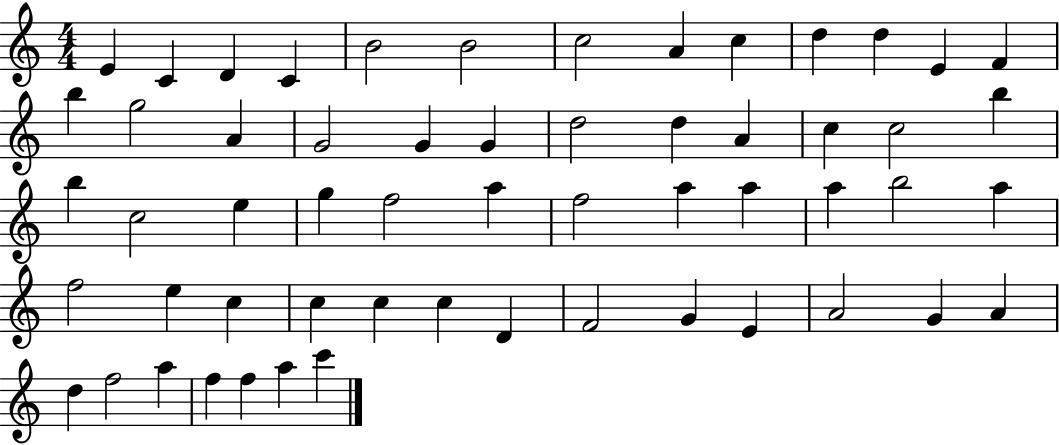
E4/q C4/q D4/q C4/q B4/h B4/h C5/h A4/q C5/q D5/q D5/q E4/q F4/q B5/q G5/h A4/q G4/h G4/q G4/q D5/h D5/q A4/q C5/q C5/h B5/q B5/q C5/h E5/q G5/q F5/h A5/q F5/h A5/q A5/q A5/q B5/h A5/q F5/h E5/q C5/q C5/q C5/q C5/q D4/q F4/h G4/q E4/q A4/h G4/q A4/q D5/q F5/h A5/q F5/q F5/q A5/q C6/q